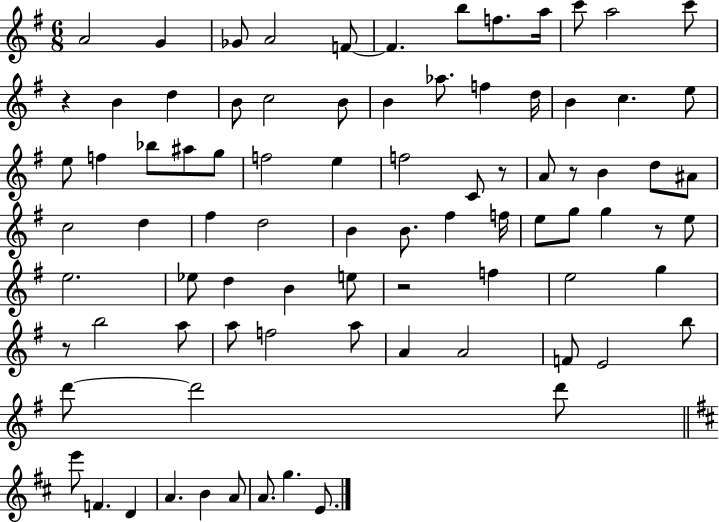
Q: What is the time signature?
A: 6/8